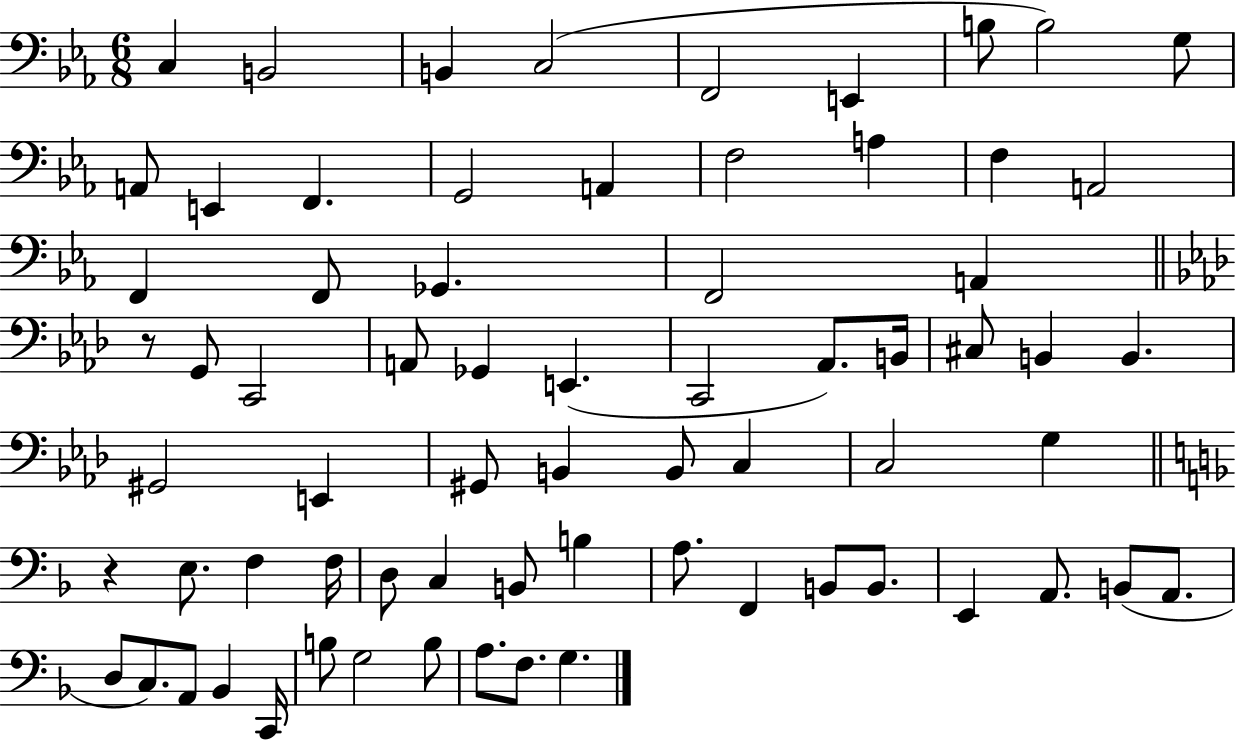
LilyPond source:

{
  \clef bass
  \numericTimeSignature
  \time 6/8
  \key ees \major
  c4 b,2 | b,4 c2( | f,2 e,4 | b8 b2) g8 | \break a,8 e,4 f,4. | g,2 a,4 | f2 a4 | f4 a,2 | \break f,4 f,8 ges,4. | f,2 a,4 | \bar "||" \break \key f \minor r8 g,8 c,2 | a,8 ges,4 e,4.( | c,2 aes,8.) b,16 | cis8 b,4 b,4. | \break gis,2 e,4 | gis,8 b,4 b,8 c4 | c2 g4 | \bar "||" \break \key f \major r4 e8. f4 f16 | d8 c4 b,8 b4 | a8. f,4 b,8 b,8. | e,4 a,8. b,8( a,8. | \break d8 c8.) a,8 bes,4 c,16 | b8 g2 b8 | a8. f8. g4. | \bar "|."
}